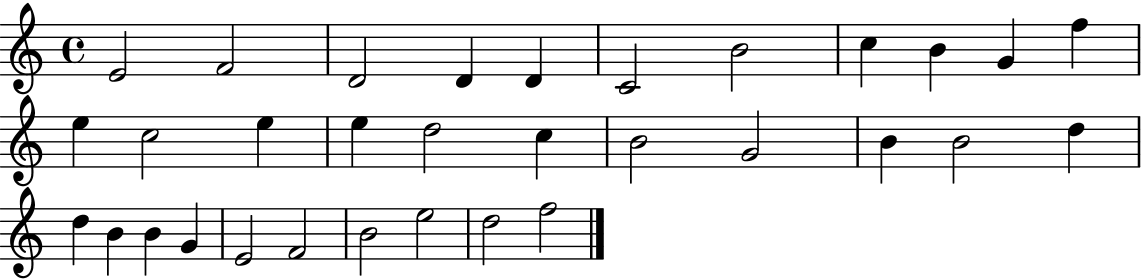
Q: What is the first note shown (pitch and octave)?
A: E4